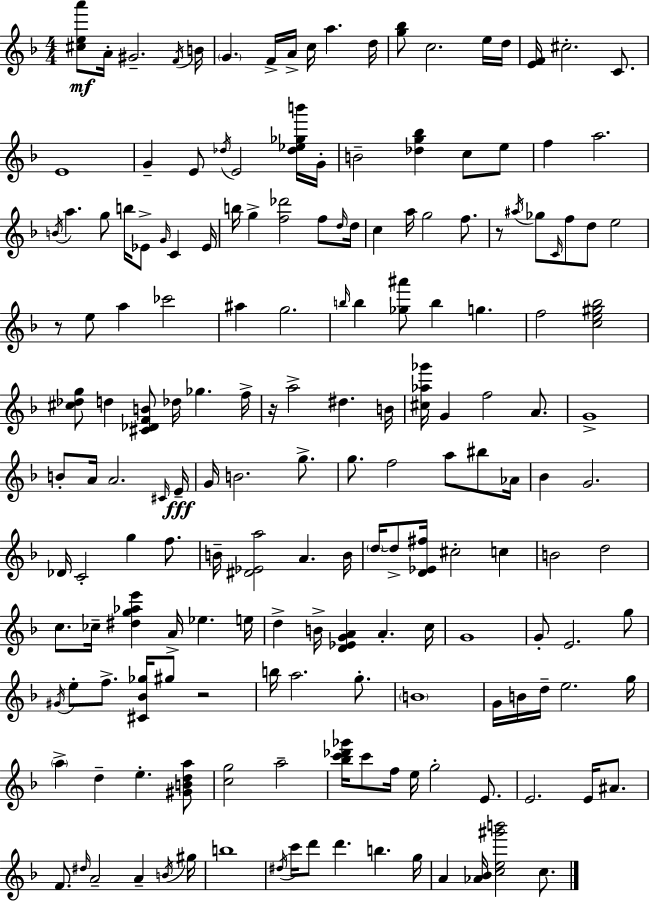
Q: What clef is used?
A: treble